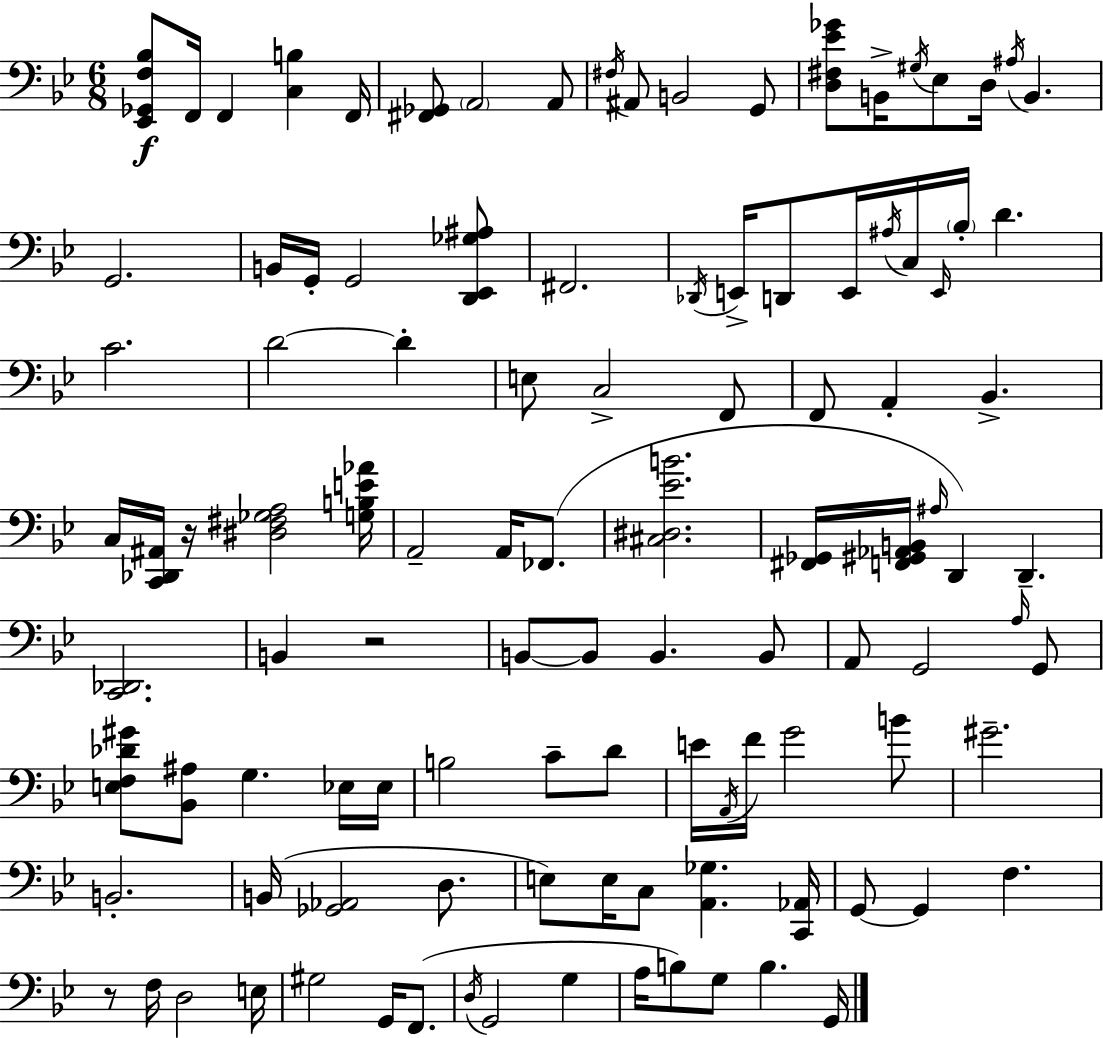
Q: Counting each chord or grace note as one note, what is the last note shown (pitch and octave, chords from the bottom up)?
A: G2